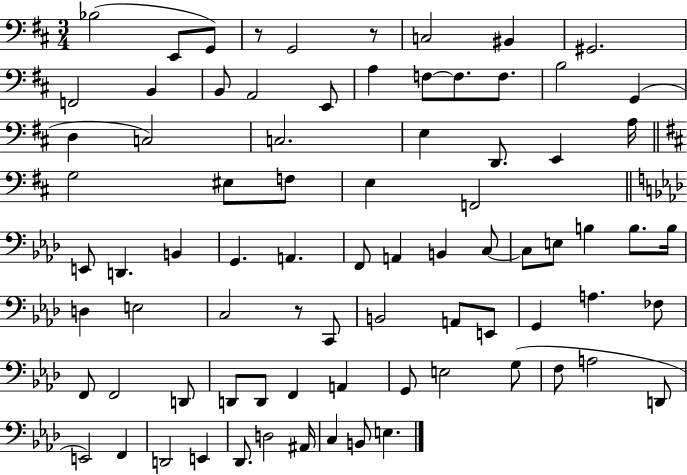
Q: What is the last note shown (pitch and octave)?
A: E3